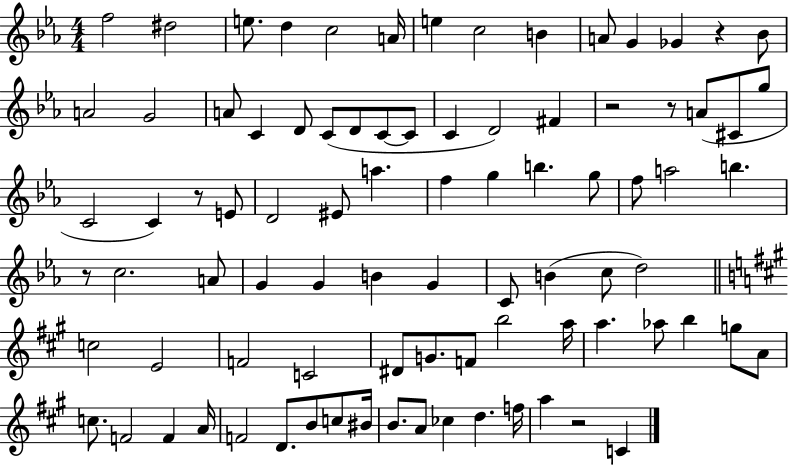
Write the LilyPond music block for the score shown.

{
  \clef treble
  \numericTimeSignature
  \time 4/4
  \key ees \major
  f''2 dis''2 | e''8. d''4 c''2 a'16 | e''4 c''2 b'4 | a'8 g'4 ges'4 r4 bes'8 | \break a'2 g'2 | a'8 c'4 d'8 c'8( d'8 c'8~ c'8 | c'4 d'2) fis'4 | r2 r8 a'8( cis'8 g''8 | \break c'2 c'4) r8 e'8 | d'2 eis'8 a''4. | f''4 g''4 b''4. g''8 | f''8 a''2 b''4. | \break r8 c''2. a'8 | g'4 g'4 b'4 g'4 | c'8 b'4( c''8 d''2) | \bar "||" \break \key a \major c''2 e'2 | f'2 c'2 | dis'8 g'8. f'8 b''2 a''16 | a''4. aes''8 b''4 g''8 a'8 | \break c''8. f'2 f'4 a'16 | f'2 d'8. b'8 c''8 bis'16 | b'8. a'8 ces''4 d''4. f''16 | a''4 r2 c'4 | \break \bar "|."
}